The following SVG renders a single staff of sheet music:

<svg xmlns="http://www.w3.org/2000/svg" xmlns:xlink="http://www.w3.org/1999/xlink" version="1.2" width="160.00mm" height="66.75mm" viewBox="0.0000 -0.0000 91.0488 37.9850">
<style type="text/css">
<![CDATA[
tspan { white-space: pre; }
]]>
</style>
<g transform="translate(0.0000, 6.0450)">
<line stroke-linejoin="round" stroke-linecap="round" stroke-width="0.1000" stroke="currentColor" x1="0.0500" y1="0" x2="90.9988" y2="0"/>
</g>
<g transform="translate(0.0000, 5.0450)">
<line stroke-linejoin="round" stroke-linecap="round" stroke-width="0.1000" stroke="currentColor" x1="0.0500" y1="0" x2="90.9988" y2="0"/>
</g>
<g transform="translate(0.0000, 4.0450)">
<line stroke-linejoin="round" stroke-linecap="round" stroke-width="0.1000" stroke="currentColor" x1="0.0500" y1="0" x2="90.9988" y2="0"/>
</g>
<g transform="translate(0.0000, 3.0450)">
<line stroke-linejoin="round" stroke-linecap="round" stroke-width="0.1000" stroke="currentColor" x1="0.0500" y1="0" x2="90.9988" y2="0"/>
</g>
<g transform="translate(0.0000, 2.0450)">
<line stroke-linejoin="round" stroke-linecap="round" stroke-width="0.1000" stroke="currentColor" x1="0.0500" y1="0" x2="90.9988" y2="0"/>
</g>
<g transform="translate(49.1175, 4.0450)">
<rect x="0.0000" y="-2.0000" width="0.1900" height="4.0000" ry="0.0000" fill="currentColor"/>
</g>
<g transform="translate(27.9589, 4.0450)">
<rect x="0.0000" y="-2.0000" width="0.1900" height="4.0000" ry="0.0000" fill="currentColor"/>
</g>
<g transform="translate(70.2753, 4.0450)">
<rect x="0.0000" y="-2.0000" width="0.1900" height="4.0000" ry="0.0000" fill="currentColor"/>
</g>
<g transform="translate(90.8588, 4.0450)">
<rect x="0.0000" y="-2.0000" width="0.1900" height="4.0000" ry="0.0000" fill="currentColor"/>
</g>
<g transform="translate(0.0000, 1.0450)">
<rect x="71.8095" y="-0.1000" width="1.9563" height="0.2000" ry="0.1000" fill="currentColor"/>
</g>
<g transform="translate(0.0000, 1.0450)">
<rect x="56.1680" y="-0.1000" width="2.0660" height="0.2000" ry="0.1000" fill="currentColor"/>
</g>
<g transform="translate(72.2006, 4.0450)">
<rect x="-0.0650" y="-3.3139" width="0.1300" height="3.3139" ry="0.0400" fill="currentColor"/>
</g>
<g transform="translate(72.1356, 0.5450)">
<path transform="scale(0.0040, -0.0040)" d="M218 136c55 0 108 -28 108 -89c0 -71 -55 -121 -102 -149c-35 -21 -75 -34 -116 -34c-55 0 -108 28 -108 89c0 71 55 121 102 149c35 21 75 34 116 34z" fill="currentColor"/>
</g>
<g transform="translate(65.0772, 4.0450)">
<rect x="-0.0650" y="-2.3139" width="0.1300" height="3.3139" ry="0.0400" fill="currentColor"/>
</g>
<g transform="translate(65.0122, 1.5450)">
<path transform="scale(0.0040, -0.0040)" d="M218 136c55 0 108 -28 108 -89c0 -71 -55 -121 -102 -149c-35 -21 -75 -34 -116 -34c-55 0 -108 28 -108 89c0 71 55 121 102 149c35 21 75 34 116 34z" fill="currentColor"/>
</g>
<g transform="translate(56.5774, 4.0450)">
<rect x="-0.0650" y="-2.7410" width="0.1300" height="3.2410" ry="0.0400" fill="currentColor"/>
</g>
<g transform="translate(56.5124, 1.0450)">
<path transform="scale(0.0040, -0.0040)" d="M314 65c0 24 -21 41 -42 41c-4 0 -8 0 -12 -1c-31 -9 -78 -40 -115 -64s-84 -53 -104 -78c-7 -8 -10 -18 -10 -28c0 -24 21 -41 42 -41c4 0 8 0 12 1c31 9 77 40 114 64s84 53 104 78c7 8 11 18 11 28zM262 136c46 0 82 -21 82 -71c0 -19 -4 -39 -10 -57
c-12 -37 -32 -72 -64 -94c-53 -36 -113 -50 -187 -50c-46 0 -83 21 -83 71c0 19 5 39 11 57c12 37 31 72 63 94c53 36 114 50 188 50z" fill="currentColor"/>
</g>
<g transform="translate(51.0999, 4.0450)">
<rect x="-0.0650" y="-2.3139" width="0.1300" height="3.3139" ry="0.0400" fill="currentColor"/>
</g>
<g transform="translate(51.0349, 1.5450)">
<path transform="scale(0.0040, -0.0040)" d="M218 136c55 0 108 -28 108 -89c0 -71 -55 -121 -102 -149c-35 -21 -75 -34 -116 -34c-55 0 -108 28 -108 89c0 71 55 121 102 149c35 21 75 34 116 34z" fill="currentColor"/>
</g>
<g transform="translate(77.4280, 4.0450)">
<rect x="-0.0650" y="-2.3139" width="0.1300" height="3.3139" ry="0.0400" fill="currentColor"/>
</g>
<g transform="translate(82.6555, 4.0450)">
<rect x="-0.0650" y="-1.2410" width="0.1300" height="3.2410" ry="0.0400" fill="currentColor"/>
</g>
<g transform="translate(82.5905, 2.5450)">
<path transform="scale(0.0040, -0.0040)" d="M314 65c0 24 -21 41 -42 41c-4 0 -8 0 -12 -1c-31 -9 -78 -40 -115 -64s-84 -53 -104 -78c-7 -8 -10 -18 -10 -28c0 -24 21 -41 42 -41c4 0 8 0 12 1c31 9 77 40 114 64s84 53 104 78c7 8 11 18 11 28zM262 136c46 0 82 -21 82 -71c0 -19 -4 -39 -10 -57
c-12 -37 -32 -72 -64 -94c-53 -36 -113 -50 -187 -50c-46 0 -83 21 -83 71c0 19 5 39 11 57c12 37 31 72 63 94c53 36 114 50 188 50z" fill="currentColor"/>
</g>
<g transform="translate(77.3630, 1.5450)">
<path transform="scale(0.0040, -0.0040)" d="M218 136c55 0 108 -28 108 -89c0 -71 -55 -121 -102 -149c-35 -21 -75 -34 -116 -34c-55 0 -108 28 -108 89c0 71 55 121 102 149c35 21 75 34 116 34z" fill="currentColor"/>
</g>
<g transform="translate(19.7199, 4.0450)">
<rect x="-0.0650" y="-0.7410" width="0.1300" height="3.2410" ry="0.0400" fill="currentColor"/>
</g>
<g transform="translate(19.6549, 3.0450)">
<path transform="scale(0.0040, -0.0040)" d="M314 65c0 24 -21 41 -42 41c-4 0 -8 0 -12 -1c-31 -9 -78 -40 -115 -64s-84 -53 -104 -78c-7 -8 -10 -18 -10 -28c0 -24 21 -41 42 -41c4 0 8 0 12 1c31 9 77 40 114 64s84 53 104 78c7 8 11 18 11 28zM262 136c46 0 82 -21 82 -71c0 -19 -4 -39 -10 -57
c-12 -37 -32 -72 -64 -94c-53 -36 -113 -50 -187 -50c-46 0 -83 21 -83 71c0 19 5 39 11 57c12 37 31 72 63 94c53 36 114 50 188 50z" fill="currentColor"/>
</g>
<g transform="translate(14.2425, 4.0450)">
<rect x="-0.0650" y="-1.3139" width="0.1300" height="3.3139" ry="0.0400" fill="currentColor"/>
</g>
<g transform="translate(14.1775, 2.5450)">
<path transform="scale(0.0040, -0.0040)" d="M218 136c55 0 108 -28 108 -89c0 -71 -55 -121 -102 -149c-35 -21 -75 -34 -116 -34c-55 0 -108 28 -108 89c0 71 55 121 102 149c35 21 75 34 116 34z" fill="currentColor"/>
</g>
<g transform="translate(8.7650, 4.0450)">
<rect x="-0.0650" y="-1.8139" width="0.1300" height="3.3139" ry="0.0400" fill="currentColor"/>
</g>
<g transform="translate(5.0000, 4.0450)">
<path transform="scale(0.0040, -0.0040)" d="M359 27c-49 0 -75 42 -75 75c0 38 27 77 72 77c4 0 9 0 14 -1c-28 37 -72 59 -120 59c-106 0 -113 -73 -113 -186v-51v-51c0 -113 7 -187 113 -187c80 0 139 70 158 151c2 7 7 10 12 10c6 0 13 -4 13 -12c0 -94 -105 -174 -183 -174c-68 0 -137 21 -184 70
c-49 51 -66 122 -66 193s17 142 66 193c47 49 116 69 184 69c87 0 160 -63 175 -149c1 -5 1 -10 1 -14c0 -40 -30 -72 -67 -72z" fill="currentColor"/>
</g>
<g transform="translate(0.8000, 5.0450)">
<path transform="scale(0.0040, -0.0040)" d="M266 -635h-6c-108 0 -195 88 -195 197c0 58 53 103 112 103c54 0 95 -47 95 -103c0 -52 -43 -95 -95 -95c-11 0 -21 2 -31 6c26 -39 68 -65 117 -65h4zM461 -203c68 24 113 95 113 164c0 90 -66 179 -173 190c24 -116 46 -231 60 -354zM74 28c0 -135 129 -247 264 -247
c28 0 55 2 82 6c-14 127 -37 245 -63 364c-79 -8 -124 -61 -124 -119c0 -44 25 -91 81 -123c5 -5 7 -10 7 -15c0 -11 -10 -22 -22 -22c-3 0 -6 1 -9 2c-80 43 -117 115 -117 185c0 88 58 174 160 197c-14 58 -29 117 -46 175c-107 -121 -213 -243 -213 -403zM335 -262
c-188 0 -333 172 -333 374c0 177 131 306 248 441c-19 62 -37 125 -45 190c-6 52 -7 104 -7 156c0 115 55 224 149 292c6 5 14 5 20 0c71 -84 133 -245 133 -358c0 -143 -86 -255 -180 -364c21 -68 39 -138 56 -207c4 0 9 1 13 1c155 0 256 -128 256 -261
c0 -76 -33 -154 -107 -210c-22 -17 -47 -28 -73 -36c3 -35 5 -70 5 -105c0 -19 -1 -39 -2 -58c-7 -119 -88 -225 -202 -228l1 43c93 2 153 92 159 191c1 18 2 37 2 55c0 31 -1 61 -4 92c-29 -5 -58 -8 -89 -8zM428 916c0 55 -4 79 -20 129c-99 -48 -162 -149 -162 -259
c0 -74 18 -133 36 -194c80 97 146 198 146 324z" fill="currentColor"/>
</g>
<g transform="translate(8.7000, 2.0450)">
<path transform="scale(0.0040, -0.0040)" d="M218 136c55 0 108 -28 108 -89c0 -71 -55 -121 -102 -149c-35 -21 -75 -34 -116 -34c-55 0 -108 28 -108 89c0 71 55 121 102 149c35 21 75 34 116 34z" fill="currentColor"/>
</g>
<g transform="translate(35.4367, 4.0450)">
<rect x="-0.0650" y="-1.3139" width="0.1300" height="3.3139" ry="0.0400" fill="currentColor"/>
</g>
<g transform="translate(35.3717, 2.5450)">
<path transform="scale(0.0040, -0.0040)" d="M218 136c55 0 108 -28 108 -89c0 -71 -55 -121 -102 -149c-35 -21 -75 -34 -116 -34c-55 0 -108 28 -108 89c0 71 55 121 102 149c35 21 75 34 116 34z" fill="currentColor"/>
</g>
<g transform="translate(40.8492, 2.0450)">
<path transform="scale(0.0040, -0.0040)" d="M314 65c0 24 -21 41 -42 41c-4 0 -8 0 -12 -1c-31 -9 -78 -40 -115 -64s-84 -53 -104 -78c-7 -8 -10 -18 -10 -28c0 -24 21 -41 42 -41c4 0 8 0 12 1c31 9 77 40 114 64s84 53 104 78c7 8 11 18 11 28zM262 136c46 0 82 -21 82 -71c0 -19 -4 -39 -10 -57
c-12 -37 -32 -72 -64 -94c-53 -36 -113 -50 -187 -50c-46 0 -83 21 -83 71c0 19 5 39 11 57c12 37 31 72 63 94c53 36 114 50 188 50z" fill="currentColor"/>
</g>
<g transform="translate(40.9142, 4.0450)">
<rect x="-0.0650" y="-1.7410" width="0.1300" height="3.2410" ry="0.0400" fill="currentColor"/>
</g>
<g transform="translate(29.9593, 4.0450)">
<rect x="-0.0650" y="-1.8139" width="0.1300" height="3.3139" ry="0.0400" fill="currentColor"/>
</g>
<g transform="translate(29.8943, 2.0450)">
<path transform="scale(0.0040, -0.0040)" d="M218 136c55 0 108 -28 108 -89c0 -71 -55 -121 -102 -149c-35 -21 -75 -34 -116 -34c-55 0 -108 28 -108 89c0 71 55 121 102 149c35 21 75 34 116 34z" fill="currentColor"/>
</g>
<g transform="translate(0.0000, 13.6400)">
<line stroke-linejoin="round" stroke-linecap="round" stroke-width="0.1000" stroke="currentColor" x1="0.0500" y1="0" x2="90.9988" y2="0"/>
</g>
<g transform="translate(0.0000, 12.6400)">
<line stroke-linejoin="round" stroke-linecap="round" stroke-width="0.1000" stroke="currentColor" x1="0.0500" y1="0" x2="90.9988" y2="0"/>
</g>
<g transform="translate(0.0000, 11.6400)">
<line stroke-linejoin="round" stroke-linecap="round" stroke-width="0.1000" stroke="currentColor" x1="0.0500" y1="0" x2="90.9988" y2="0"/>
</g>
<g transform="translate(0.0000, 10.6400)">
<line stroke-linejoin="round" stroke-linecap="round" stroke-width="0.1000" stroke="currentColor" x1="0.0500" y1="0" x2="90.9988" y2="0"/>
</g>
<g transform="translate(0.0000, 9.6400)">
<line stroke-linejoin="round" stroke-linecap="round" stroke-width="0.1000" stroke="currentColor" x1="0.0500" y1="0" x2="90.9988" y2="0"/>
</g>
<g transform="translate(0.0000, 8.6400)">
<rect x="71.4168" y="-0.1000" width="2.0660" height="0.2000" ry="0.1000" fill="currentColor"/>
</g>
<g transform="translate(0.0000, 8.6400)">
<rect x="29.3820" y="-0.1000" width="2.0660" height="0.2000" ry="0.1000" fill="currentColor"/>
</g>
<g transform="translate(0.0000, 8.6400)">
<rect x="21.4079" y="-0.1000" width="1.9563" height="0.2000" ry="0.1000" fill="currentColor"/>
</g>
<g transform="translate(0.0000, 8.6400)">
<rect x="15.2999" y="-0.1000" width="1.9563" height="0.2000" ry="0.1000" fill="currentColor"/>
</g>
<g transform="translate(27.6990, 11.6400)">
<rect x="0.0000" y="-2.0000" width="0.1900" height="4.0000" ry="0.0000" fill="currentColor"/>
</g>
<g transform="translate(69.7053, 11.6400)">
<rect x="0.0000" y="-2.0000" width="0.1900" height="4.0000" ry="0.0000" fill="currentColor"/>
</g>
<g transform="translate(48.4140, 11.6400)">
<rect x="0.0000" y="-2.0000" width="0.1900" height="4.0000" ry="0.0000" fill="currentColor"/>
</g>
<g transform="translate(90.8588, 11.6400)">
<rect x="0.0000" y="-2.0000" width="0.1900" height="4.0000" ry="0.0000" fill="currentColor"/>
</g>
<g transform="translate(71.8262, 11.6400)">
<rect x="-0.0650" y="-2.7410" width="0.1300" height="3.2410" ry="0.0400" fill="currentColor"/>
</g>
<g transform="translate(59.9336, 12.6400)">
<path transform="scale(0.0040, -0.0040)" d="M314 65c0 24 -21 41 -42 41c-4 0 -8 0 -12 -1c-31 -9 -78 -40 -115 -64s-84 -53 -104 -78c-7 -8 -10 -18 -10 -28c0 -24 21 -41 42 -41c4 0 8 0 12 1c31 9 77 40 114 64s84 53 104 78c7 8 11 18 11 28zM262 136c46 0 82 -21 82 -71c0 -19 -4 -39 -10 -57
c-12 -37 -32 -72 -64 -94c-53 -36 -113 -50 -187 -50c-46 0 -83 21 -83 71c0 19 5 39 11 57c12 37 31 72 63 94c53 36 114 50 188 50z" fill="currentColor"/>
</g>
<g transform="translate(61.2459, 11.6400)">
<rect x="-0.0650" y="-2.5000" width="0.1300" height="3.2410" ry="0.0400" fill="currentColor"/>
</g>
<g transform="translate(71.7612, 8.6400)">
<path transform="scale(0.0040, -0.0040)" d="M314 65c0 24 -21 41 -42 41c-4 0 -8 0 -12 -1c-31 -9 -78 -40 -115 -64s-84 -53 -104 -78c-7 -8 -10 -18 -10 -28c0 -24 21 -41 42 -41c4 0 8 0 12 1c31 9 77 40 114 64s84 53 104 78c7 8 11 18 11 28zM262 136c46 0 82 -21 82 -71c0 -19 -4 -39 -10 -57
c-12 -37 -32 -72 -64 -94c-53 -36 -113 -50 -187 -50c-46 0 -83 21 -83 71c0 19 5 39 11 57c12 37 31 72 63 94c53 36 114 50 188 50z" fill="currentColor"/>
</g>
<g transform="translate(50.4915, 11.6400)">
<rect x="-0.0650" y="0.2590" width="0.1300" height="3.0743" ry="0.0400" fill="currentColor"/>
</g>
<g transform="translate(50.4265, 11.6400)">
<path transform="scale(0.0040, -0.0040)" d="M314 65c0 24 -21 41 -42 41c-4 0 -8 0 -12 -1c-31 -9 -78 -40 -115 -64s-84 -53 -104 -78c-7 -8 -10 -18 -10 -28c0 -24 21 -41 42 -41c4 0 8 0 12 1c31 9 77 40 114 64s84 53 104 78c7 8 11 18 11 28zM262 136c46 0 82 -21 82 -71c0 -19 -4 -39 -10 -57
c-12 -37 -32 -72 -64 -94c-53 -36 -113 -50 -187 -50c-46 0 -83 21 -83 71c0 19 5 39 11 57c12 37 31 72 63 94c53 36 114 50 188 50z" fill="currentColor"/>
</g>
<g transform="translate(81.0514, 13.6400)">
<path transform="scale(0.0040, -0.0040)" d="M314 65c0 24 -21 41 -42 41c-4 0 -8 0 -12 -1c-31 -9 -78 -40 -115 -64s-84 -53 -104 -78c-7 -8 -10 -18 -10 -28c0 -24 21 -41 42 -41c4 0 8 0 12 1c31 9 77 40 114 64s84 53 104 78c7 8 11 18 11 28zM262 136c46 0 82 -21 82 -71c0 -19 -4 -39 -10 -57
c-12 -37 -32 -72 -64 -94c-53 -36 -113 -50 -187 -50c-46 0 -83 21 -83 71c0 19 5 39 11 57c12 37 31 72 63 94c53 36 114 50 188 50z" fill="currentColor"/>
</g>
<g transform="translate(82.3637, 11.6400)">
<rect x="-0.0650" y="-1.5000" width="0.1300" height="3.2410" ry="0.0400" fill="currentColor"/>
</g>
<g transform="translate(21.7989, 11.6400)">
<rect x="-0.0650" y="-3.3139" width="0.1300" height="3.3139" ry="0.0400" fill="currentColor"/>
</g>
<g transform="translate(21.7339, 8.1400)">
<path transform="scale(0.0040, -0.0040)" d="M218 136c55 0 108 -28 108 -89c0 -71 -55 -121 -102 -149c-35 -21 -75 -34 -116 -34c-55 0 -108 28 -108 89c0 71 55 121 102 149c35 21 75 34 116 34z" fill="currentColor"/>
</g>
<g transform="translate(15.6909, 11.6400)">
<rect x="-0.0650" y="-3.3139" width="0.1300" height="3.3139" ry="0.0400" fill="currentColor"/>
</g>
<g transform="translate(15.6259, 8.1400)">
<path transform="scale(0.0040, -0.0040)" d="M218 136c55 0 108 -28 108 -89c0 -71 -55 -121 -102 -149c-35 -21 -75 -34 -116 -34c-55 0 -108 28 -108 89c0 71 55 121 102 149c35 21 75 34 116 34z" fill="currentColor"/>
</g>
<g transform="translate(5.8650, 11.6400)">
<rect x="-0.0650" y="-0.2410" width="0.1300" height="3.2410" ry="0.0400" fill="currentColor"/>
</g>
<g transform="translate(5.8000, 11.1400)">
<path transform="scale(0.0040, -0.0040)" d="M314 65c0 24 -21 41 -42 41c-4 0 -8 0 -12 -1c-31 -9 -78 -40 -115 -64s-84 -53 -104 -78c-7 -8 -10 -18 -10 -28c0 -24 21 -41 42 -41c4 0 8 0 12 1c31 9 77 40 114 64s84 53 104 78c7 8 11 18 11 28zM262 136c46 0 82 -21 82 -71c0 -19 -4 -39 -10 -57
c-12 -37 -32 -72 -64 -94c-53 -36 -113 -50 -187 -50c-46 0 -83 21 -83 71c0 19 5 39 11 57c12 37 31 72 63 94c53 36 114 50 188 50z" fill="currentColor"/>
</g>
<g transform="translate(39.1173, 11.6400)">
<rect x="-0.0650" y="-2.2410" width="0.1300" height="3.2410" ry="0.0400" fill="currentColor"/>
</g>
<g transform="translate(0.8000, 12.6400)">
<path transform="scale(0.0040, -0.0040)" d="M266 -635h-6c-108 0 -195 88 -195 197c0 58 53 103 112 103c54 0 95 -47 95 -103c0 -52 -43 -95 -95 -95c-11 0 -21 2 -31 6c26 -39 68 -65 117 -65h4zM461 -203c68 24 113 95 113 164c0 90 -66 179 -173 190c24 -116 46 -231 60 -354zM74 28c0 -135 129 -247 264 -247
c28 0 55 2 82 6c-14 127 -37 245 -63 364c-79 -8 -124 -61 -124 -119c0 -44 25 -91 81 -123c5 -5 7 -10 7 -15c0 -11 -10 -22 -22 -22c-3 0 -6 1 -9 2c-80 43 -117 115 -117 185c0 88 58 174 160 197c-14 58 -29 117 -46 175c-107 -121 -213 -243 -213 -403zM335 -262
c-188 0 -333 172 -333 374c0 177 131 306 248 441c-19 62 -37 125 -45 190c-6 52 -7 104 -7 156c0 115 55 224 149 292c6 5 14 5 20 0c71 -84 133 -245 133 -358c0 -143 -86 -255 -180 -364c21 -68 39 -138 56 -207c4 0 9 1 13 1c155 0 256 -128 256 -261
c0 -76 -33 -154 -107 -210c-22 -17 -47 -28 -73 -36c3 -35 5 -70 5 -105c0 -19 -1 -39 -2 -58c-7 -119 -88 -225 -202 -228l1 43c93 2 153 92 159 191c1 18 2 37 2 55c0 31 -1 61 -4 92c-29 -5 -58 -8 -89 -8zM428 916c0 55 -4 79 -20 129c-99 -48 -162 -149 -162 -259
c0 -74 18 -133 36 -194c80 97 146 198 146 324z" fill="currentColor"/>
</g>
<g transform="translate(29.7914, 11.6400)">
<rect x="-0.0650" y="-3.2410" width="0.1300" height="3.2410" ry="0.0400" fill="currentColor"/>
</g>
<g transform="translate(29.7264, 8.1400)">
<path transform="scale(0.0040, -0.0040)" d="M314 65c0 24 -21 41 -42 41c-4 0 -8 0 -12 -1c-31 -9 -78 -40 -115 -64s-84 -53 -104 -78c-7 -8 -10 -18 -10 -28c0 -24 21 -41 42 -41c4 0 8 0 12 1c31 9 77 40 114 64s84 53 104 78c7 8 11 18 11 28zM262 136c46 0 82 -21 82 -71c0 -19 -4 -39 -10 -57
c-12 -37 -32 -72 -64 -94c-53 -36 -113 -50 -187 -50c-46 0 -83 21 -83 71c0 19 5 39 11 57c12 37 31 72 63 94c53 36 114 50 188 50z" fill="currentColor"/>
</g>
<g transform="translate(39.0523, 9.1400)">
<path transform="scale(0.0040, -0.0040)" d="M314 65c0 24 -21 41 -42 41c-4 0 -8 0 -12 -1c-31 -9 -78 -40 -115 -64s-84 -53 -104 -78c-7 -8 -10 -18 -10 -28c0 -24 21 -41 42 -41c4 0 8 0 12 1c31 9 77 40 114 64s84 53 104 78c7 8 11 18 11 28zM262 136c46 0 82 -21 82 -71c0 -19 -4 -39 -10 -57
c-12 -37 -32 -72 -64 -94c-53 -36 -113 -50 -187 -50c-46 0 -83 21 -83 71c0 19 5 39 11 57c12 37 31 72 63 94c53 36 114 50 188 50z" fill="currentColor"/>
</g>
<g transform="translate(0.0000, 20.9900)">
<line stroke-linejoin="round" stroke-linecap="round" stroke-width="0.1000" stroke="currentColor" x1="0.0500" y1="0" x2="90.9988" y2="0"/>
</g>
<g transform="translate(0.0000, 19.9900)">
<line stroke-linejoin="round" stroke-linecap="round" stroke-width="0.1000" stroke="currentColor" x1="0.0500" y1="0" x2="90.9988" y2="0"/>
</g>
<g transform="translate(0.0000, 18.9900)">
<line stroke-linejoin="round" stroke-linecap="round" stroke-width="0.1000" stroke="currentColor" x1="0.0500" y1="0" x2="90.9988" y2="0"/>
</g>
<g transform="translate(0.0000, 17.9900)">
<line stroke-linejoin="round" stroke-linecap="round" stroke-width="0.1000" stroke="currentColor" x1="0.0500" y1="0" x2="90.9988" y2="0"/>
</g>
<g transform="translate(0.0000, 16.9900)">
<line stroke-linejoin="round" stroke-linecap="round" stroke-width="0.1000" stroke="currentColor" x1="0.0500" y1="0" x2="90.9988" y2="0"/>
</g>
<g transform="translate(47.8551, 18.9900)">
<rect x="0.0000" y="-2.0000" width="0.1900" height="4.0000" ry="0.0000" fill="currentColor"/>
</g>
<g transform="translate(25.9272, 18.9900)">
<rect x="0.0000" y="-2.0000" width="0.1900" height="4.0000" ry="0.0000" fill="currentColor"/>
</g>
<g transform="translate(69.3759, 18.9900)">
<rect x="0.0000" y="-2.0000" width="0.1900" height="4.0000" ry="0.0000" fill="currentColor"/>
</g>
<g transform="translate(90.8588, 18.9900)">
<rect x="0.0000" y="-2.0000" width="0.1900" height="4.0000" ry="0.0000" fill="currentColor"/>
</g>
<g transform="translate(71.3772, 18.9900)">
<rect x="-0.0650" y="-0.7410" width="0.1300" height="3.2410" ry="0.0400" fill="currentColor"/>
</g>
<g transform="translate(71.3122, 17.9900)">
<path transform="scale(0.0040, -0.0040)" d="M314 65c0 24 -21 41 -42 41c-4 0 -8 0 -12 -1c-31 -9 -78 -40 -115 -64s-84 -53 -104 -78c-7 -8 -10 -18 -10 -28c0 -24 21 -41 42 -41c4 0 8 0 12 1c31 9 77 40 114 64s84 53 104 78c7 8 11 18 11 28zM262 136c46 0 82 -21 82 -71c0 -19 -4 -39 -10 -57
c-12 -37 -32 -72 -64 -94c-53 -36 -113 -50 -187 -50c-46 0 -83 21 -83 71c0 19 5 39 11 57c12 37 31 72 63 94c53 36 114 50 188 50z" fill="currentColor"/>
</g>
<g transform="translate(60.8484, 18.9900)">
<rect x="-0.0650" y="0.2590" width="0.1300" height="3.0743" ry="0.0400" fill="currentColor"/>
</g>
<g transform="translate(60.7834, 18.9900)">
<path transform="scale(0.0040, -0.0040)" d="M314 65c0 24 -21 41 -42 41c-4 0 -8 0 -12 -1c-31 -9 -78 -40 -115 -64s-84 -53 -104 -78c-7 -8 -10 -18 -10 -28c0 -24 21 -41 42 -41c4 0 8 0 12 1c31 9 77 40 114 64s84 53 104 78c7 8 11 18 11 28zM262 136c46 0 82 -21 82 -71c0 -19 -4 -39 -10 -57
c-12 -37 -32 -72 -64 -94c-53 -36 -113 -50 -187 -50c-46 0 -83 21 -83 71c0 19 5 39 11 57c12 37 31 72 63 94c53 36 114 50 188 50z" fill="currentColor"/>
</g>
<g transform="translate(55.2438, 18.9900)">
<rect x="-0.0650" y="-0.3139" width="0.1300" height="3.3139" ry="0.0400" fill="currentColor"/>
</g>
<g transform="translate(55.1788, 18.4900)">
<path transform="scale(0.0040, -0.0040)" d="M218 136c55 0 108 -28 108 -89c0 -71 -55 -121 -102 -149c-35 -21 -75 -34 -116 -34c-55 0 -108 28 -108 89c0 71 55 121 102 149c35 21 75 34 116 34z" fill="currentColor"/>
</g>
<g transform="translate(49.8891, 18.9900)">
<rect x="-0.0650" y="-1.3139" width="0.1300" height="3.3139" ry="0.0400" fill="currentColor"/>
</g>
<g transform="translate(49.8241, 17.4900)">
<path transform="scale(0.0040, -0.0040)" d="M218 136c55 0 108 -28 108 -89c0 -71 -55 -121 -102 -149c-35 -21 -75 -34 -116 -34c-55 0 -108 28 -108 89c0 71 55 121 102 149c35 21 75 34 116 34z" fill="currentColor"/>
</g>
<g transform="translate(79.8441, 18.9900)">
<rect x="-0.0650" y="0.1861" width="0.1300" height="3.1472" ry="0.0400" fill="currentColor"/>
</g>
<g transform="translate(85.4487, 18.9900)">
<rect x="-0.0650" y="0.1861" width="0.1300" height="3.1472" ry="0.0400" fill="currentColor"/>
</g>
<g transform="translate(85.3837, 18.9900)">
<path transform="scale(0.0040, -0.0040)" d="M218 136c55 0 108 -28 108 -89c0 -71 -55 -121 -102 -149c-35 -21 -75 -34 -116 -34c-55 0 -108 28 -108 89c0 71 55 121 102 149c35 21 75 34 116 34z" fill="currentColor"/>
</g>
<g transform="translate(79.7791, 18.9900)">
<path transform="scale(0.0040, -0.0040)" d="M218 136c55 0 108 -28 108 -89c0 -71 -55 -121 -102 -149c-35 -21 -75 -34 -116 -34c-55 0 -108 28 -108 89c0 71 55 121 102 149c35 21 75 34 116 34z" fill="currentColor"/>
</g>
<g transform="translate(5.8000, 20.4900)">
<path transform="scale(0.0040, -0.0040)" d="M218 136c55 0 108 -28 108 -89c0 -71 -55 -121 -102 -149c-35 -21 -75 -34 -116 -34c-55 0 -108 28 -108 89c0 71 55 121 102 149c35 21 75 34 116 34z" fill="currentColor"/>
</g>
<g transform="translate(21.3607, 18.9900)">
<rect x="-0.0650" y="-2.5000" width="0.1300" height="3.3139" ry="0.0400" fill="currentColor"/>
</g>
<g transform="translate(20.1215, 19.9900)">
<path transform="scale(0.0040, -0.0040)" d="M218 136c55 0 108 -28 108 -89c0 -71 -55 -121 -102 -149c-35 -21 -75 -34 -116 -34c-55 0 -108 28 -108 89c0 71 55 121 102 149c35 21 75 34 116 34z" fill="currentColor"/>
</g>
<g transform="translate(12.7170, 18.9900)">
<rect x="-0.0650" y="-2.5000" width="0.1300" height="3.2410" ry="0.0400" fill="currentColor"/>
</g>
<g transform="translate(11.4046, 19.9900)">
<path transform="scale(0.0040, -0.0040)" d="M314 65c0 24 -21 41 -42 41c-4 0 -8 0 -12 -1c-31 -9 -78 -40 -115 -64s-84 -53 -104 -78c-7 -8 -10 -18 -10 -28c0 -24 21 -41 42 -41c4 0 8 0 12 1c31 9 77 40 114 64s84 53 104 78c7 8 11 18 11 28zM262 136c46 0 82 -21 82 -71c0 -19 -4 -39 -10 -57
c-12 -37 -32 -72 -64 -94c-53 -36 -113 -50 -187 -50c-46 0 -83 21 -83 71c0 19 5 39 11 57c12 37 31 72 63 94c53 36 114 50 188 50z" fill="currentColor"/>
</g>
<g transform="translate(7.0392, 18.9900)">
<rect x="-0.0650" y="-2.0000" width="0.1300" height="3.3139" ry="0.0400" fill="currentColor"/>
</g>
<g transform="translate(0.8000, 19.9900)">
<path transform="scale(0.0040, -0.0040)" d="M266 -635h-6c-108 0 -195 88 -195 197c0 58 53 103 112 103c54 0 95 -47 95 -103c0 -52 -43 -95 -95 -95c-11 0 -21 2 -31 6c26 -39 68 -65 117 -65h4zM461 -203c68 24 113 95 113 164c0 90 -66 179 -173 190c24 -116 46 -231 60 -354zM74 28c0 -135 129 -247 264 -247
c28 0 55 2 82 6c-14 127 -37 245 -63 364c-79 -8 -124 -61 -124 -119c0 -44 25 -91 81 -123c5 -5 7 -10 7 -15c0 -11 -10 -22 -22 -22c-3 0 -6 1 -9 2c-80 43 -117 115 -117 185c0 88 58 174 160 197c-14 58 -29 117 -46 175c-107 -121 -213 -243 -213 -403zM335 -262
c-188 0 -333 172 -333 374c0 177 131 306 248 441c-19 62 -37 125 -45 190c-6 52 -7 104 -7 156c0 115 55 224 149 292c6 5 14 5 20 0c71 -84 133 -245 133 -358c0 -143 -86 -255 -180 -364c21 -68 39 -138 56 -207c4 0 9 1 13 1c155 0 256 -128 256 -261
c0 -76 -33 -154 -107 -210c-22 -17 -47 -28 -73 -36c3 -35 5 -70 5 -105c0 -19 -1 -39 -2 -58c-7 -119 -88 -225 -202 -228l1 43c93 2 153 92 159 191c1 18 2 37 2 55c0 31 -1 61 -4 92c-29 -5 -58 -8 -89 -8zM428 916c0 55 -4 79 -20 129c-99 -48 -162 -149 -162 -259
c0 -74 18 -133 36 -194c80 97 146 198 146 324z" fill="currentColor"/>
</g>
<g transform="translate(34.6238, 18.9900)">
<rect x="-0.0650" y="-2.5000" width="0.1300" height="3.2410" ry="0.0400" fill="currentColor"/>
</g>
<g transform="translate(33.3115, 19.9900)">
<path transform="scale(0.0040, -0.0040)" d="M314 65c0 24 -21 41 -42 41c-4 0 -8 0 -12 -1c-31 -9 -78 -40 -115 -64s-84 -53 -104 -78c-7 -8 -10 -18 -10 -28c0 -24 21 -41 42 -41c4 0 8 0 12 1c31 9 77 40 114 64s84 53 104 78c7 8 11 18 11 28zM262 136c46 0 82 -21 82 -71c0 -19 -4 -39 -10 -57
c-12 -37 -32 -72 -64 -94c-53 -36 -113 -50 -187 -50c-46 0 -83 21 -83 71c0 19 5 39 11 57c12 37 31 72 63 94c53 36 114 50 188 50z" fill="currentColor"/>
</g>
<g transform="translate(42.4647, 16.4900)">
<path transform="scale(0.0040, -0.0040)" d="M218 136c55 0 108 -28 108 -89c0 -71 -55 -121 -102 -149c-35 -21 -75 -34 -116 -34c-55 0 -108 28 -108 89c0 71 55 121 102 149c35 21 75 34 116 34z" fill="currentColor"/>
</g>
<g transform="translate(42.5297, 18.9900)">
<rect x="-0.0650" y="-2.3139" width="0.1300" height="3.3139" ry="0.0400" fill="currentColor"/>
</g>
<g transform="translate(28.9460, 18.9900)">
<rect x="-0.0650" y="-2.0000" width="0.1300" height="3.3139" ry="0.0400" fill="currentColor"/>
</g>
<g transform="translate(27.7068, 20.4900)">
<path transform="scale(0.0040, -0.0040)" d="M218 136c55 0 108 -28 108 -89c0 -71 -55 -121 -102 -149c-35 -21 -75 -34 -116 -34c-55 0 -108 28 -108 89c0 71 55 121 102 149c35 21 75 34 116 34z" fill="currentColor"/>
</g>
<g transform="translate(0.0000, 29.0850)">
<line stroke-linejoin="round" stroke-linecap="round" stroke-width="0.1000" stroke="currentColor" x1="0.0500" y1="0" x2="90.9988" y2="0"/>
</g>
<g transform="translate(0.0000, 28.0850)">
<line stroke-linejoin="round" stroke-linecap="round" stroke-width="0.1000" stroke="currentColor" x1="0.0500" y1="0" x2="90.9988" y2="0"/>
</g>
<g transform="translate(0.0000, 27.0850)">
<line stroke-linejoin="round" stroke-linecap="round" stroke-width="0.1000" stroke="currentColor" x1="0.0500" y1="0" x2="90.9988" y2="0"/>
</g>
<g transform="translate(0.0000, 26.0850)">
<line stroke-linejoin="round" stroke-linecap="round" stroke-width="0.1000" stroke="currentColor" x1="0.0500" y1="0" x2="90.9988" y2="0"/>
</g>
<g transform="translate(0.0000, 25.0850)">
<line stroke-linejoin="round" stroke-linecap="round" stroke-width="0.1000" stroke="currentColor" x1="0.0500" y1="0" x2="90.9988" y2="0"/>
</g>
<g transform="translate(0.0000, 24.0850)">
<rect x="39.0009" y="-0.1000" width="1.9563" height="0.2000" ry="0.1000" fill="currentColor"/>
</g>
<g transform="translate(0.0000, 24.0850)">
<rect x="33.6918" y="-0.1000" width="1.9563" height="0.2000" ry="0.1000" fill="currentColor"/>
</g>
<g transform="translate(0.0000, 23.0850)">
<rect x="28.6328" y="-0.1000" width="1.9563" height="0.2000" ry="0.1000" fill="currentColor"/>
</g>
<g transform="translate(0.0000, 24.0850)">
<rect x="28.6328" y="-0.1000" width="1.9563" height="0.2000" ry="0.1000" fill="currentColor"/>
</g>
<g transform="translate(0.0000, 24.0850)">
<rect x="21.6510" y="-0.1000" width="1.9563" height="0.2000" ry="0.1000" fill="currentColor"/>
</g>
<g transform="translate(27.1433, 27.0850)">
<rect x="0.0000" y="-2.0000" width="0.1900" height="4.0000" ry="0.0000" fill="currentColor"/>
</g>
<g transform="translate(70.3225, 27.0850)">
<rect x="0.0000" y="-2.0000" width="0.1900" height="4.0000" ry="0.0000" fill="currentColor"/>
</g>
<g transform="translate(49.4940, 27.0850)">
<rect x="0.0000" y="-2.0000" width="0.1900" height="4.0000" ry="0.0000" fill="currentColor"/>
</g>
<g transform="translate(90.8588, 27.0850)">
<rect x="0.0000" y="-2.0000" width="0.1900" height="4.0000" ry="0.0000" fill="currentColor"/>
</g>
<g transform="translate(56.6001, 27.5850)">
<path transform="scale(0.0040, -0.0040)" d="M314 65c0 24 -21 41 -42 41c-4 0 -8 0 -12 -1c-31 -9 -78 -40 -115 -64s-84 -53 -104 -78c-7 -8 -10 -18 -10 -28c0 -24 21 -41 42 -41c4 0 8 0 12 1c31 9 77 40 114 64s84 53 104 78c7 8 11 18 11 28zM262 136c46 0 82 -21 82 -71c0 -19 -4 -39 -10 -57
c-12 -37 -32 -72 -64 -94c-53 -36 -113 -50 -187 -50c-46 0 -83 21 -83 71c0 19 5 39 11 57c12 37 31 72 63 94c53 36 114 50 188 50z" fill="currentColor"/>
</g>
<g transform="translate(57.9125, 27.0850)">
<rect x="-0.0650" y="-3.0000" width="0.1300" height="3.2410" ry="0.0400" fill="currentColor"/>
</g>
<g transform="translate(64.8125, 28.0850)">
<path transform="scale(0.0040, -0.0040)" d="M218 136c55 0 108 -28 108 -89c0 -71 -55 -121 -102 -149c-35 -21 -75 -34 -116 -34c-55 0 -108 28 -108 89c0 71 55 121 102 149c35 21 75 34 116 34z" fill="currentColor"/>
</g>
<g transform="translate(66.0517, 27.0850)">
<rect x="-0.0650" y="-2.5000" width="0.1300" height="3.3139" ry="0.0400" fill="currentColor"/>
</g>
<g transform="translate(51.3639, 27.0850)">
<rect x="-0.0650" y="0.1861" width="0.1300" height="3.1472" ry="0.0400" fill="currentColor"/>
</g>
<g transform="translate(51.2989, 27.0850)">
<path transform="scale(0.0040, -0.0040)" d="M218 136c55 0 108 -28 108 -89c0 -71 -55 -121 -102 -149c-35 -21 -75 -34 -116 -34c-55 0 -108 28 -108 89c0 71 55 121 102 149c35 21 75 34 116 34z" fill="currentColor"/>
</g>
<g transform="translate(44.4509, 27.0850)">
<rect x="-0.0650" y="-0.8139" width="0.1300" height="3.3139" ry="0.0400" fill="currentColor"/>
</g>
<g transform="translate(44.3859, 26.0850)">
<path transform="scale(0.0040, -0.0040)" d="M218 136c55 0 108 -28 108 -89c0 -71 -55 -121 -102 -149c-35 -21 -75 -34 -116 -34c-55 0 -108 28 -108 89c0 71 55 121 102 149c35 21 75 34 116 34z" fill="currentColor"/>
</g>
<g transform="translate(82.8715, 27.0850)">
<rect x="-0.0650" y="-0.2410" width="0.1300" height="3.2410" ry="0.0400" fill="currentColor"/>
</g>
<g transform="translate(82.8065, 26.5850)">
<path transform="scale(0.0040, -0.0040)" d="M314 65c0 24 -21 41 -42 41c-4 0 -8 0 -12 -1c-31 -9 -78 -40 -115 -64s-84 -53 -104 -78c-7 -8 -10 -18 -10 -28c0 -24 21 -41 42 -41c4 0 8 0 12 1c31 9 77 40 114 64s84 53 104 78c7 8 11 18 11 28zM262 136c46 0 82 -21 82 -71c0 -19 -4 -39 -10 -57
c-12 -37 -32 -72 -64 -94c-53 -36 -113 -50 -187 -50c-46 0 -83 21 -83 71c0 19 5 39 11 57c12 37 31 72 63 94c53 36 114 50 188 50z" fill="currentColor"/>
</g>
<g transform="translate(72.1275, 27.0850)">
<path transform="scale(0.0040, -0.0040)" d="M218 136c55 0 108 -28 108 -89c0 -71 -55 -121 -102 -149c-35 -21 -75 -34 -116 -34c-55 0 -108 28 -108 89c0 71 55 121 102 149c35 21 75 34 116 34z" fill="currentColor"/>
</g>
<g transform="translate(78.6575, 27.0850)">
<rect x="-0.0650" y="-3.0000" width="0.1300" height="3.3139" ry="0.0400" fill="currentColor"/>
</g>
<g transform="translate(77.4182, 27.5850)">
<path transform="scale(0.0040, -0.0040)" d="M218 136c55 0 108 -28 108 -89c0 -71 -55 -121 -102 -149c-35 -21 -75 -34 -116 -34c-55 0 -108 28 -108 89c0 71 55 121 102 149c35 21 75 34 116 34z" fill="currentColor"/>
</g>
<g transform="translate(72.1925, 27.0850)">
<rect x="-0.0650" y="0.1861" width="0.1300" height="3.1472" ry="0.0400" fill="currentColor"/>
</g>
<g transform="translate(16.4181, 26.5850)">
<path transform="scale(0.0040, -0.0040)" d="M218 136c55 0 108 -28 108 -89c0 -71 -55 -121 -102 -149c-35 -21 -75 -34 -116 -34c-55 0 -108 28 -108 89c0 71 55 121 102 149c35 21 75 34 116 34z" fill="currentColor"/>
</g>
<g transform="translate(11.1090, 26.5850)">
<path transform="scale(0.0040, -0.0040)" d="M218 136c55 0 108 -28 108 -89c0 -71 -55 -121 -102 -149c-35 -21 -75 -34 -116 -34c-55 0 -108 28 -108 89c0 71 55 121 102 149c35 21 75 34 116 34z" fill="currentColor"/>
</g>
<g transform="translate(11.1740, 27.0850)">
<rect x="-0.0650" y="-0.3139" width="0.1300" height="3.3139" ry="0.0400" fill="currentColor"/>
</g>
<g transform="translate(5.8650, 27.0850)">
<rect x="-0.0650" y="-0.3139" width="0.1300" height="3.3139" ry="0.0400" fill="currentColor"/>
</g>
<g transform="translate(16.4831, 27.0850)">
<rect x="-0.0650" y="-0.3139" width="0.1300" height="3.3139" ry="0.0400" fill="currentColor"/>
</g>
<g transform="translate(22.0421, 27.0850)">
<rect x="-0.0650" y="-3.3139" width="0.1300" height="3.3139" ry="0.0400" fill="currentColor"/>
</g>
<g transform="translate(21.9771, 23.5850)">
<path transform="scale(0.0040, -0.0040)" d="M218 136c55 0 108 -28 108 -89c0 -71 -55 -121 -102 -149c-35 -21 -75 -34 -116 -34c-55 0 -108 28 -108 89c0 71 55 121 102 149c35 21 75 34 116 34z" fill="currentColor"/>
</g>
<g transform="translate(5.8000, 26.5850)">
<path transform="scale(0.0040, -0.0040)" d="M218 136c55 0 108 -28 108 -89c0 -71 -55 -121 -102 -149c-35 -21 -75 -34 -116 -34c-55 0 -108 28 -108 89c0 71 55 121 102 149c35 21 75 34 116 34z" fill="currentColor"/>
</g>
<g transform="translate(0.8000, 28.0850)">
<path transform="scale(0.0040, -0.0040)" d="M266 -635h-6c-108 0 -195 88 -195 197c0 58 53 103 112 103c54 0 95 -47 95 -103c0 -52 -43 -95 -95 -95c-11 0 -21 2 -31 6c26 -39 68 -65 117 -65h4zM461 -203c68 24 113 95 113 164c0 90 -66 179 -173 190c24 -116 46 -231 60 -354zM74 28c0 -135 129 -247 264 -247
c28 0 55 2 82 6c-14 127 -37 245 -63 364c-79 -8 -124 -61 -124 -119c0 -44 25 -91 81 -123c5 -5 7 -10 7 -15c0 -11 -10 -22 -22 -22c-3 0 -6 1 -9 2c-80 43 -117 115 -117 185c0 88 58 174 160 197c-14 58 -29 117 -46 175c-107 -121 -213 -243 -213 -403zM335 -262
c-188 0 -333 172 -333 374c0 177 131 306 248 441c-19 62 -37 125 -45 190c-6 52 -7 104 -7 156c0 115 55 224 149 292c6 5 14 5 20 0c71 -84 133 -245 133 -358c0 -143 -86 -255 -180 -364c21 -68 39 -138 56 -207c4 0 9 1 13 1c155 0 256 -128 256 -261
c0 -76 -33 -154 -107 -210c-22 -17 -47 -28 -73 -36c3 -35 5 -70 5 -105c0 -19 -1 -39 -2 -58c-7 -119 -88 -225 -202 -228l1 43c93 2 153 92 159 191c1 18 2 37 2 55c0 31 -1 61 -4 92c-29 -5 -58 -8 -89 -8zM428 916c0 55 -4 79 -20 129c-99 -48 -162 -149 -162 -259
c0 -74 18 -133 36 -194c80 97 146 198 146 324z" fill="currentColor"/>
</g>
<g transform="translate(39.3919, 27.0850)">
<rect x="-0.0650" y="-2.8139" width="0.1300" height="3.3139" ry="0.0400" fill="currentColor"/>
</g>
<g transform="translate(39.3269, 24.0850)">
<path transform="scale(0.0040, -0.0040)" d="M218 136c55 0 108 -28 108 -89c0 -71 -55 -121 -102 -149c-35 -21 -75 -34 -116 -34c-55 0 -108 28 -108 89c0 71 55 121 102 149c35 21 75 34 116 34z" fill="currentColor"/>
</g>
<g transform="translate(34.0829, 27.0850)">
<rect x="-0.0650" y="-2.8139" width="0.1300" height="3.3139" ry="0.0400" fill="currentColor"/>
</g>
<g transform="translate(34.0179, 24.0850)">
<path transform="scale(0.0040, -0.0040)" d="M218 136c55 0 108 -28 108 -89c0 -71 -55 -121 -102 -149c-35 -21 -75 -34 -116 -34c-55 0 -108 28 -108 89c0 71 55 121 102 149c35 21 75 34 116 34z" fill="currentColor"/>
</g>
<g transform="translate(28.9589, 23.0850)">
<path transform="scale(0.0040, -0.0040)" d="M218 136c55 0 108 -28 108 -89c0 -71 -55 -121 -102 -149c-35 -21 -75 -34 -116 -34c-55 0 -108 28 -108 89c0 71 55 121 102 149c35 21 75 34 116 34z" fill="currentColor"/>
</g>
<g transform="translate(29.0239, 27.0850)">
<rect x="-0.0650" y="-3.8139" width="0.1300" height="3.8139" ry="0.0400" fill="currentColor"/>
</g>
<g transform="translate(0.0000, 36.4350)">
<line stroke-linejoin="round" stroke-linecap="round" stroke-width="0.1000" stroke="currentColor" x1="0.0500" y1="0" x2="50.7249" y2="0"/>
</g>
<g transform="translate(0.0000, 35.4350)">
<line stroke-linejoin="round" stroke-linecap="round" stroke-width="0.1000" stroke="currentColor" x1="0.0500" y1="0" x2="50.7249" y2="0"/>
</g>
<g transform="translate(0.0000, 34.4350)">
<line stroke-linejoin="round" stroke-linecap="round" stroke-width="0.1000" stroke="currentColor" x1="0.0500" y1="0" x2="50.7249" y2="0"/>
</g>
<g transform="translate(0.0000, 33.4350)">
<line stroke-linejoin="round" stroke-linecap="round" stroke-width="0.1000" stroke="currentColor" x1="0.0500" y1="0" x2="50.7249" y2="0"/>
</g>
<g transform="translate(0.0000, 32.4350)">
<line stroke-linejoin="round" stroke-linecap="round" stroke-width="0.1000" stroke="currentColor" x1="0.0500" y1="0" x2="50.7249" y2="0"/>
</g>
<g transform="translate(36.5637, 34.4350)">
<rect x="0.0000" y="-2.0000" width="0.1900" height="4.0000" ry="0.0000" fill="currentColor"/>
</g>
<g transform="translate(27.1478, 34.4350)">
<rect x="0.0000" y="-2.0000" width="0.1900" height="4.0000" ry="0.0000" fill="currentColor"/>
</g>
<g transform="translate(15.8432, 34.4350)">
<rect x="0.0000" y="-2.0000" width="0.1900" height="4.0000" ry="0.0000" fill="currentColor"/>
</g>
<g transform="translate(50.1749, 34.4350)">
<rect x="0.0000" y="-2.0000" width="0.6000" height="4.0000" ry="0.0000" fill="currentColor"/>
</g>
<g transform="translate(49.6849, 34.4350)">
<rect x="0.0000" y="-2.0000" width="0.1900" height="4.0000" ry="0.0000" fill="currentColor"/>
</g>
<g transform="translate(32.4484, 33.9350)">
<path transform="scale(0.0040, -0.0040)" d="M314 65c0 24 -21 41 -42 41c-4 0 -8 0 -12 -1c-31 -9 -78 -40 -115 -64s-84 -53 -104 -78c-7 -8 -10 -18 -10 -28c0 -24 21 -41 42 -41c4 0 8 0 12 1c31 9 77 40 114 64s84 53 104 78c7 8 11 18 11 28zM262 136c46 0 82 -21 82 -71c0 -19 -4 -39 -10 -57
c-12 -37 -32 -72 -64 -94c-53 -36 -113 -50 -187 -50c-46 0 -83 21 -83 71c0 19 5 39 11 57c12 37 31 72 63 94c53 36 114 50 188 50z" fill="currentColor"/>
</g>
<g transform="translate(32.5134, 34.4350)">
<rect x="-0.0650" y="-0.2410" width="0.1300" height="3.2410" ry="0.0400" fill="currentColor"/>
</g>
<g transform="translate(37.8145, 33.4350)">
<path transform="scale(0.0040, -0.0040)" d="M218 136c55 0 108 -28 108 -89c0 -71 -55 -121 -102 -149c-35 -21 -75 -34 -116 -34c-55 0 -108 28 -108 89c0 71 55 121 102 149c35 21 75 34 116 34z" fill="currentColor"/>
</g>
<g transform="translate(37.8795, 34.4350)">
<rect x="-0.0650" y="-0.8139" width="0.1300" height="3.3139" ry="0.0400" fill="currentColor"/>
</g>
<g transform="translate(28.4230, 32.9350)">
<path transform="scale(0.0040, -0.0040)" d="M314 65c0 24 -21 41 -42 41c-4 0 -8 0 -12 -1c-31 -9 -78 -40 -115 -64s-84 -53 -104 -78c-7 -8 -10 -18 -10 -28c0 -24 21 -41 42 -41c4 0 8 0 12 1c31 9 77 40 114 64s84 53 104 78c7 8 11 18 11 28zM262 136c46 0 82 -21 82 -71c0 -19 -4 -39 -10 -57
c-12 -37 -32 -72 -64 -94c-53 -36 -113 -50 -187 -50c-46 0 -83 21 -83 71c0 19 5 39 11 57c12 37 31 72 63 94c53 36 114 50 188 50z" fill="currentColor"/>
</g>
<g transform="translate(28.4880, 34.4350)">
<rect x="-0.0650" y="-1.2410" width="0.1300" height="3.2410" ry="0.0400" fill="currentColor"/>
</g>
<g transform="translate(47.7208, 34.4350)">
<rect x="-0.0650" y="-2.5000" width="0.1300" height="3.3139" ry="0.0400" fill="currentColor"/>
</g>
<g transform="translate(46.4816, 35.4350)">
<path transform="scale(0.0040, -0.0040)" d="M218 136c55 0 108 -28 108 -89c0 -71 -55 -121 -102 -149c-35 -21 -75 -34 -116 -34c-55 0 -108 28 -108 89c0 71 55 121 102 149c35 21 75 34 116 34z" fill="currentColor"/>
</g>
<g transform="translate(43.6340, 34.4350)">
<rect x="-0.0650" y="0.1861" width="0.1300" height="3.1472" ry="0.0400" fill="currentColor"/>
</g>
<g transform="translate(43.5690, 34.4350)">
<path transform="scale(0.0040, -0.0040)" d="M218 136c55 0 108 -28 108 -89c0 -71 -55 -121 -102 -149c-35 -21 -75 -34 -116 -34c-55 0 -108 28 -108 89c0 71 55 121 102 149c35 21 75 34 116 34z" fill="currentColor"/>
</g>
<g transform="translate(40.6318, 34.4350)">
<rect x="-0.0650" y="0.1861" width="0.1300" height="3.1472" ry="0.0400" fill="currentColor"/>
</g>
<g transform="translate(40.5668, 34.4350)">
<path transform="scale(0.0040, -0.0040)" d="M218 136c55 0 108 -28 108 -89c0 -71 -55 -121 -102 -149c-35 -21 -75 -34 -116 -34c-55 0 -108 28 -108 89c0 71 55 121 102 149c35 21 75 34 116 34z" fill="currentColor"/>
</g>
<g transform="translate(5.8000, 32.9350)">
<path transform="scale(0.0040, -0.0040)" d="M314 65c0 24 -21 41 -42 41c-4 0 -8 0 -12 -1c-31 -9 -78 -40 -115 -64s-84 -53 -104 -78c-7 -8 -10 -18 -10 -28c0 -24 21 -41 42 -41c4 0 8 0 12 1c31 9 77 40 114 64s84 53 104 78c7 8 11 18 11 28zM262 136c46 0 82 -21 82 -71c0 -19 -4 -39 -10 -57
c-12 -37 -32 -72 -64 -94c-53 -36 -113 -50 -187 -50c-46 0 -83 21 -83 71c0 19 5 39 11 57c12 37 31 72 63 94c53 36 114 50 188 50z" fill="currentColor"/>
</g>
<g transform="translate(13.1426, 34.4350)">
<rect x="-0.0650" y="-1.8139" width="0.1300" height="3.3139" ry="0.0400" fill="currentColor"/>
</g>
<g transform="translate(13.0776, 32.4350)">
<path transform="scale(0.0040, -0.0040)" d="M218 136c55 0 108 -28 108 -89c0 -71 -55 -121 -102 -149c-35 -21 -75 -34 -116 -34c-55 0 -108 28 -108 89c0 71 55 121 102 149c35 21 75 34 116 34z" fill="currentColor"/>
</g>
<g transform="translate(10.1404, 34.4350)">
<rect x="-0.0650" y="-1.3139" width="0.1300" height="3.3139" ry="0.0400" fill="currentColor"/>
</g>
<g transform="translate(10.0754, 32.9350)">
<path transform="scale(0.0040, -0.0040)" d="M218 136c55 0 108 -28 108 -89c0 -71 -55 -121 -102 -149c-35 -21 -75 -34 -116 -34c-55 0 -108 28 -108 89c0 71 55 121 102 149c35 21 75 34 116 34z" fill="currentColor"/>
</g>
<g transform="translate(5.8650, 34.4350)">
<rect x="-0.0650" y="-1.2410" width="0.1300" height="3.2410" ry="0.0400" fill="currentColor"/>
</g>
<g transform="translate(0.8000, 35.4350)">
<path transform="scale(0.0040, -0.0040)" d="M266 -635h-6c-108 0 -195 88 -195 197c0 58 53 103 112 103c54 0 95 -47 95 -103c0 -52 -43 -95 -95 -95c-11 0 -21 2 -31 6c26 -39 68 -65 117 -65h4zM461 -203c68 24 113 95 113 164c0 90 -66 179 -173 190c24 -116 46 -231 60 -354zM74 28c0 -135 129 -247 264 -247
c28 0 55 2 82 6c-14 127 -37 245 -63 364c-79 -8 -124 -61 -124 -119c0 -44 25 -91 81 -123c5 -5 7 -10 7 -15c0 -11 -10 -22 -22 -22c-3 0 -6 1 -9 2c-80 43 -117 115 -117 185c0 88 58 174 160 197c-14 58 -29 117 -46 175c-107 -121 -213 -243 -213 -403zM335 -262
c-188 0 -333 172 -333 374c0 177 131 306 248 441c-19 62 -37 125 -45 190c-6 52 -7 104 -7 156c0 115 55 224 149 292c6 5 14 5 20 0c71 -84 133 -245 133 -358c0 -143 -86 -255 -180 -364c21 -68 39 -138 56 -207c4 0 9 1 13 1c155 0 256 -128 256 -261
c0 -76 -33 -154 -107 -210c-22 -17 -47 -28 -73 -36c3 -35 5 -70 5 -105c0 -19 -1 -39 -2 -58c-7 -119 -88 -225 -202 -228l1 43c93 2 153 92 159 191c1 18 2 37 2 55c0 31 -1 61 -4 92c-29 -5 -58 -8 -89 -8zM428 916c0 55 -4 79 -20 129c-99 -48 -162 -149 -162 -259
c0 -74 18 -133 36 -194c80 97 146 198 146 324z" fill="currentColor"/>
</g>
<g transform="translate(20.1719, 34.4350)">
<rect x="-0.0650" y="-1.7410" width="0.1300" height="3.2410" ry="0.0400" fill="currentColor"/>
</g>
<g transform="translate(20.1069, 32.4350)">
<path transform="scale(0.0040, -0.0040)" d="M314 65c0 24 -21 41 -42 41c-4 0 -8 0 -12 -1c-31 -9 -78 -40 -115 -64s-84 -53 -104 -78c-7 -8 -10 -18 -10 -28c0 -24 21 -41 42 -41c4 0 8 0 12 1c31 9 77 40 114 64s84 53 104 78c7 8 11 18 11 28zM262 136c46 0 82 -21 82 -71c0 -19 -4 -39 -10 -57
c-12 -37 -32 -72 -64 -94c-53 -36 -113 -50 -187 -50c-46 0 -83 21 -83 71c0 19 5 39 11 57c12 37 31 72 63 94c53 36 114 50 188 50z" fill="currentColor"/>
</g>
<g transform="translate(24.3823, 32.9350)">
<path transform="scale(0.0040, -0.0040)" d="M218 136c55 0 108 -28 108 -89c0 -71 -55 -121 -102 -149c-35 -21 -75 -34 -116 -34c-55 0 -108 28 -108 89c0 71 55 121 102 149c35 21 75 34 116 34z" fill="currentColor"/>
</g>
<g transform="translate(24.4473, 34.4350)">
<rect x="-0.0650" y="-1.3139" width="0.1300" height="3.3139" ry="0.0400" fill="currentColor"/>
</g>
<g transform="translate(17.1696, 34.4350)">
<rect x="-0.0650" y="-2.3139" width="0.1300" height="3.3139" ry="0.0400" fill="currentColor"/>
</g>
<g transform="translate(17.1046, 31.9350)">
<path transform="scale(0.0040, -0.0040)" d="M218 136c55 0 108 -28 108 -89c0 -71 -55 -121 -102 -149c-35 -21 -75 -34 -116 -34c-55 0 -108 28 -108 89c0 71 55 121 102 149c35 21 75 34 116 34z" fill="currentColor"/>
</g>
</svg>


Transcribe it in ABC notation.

X:1
T:
M:C
L:1/8
K:C
f2 e2 d4 | f2 e2 f4 | g2 a4 g2 | b2 g2 e4 |
c4 b2 b2 | b4 g4 | B4 G4 | a4 E4 |
F2 G4 G2 | F2 G4 g2 | e2 c2 B4 | d4 B2 B2 |
c2 c2 c2 b2 | c'2 a2 a2 d2 | B2 A4 G2 | B2 A2 c4 |
e4 e2 f2 | g2 f4 e2 | e4 c4 | d2 B2 B2 G2 |]